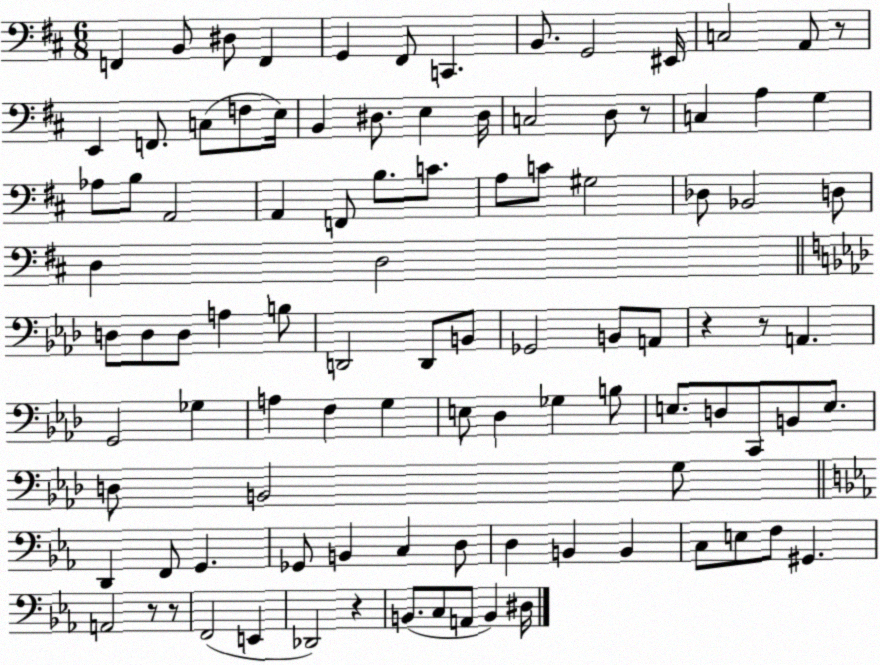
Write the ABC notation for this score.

X:1
T:
M:6/8
L:1/8
K:D clef=bass
=F,,2 B,, ^D, =F,,2 | G,,2 F,, =C,,3 | B,,3/2 G,,4 ^E,,/2 | =C,4 A,, z |
E,,2 =F,,3/2 (=C, =F, E,/2) | B,,2 ^D,3/2 E,2 ^D,/2 | =C,4 D, z | =C,2 A,2 G,2 |
_A, B, =A,,4 | A,,2 =F,, B,3/2 =C3/2 | A, =C ^G,4 | _D, _B,,4 =D, |
D,2 D,4 ||
K:Ab clef=bass
=D, =D, =D, =A,2 =B, | =D,,4 =D,, =B,, | _G,,4 =B,, =A,, | z2 z =A,,3 |
G,,4 _G,2 | =A,2 F,2 G,2 | =E, D,2 _G,2 =B, | =E,3/2 =D, C,, =B,, =E,3/2 |
=D, =B,,4 G, ||
K:Cm clef=bass
D,,2 F,, G,,3 | _G,, =B,,2 C,2 D, | D,2 =B,,2 =B,,2 | C, =E, F, ^G,,3 |
=A,,4 z z | (F,,4 =E,,2 | _D,,4) z2 | (=B,,3/2 C, =A,, =B,,2) ^D,/2 |]